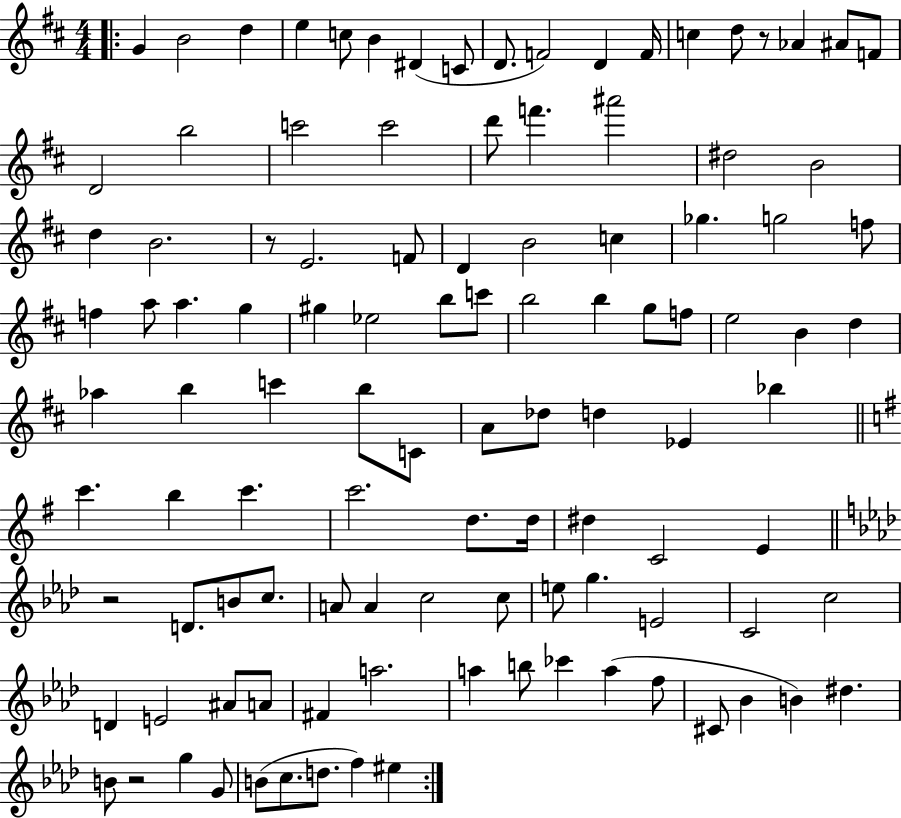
G4/q B4/h D5/q E5/q C5/e B4/q D#4/q C4/e D4/e. F4/h D4/q F4/s C5/q D5/e R/e Ab4/q A#4/e F4/e D4/h B5/h C6/h C6/h D6/e F6/q. A#6/h D#5/h B4/h D5/q B4/h. R/e E4/h. F4/e D4/q B4/h C5/q Gb5/q. G5/h F5/e F5/q A5/e A5/q. G5/q G#5/q Eb5/h B5/e C6/e B5/h B5/q G5/e F5/e E5/h B4/q D5/q Ab5/q B5/q C6/q B5/e C4/e A4/e Db5/e D5/q Eb4/q Bb5/q C6/q. B5/q C6/q. C6/h. D5/e. D5/s D#5/q C4/h E4/q R/h D4/e. B4/e C5/e. A4/e A4/q C5/h C5/e E5/e G5/q. E4/h C4/h C5/h D4/q E4/h A#4/e A4/e F#4/q A5/h. A5/q B5/e Cb6/q A5/q F5/e C#4/e Bb4/q B4/q D#5/q. B4/e R/h G5/q G4/e B4/e C5/e. D5/e. F5/q E#5/q